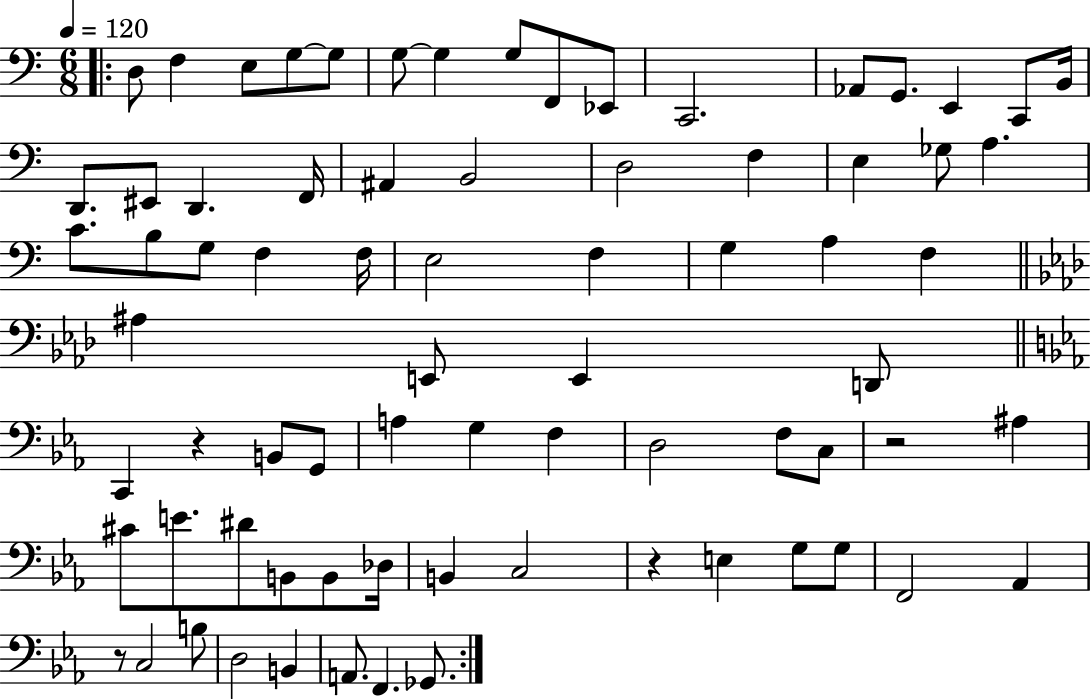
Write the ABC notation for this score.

X:1
T:
M:6/8
L:1/8
Q:1/4=120
K:C clef=bass
|: D, F,2 E, G,- G, | G,- G,2 G, F,, _E,, | C,,6 | _A,, G,,3/2 E,,2 C,, B,,/2 |
D,,3/2 ^E,, D,,3 F,,/2 | ^A,,2 B,,4 | D,4 F,2 | E,2 _G, A,3 |
C3/2 B, G, F,2 F,/2 | E,4 F,2 | G,2 A,2 F,2 ||
K:Fm clef=bass
^A,2 =E,, =E,,2 =D,, ||
K:Eb clef=bass
C,,2 z2 =B,, G,, | =A,2 G,2 F,2 | D,4 F, C, | z4 ^A,2 |
^C =E3/2 ^D =B,, =B,, _D,/2 | =B,,2 C,4 | z2 =E,2 G, G, | F,,4 A,,2 |
z C,4 =B, | D,4 =B,,2 | =A,,3/2 F,,3 _G,,3/2 :|